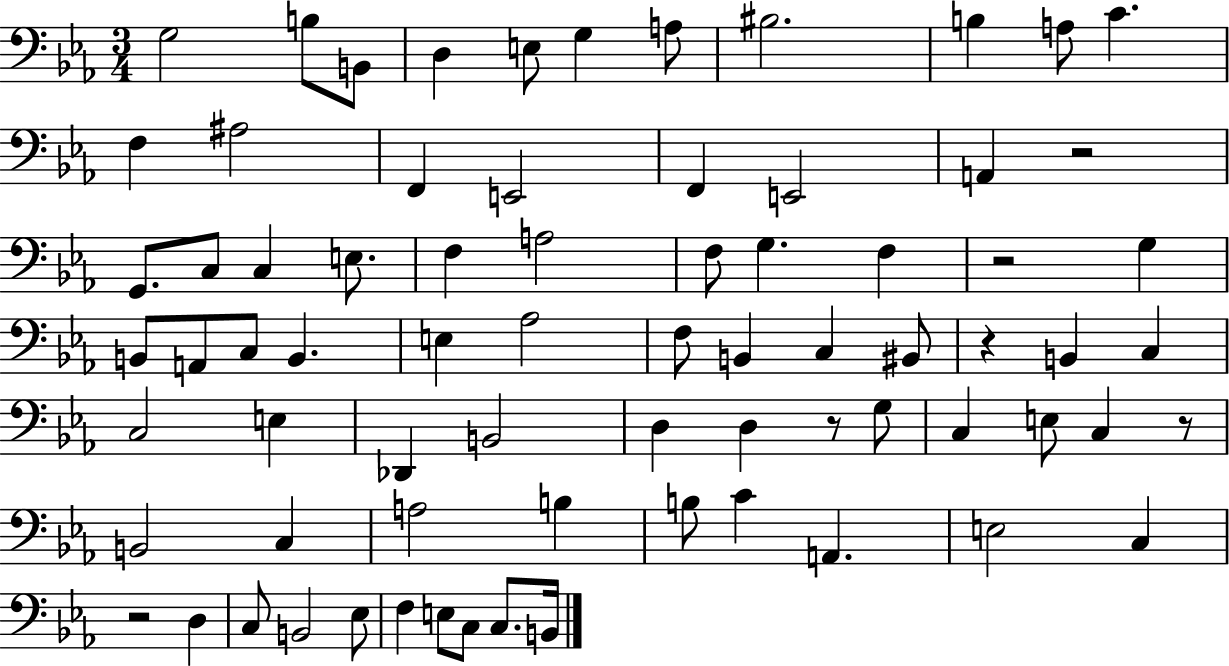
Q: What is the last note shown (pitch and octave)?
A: B2